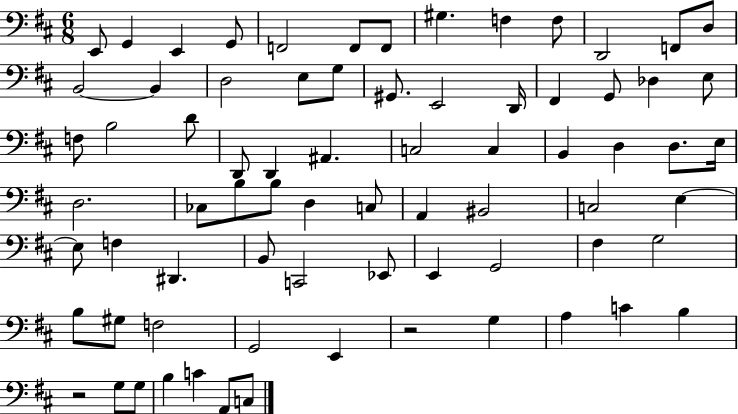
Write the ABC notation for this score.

X:1
T:
M:6/8
L:1/8
K:D clef=bass
E,, G,,2 E,,2 G,, | =F,,4 =F,, =F,, | ^G,3 =F,2 =F, | D,,4 =F,, D, |
B,,4- B,,2 | D,4 E, G, | ^G,,3/2 E,,4 D,,/2 | F,,2 G,, _D,2 E, |
=F, B,4 D | D,, D,,2 ^A,,3 | =C,4 =C,2 | B,,2 D,2 D,3/2 E,/2 |
D,6 | _C, B, B, D,2 =C, | A,,2 ^B,,4 | =C,4 E,2- |
E, =F,2 ^D,,3 | B,, =C,,4 _E,, | E,,2 G,,4 | F,2 G,4 |
B, ^G, =F,4 | G,,4 E,,2 | z4 G,2 | A,2 =C2 B,2 |
z4 G, G, | B,2 =C2 A,, =C, |]